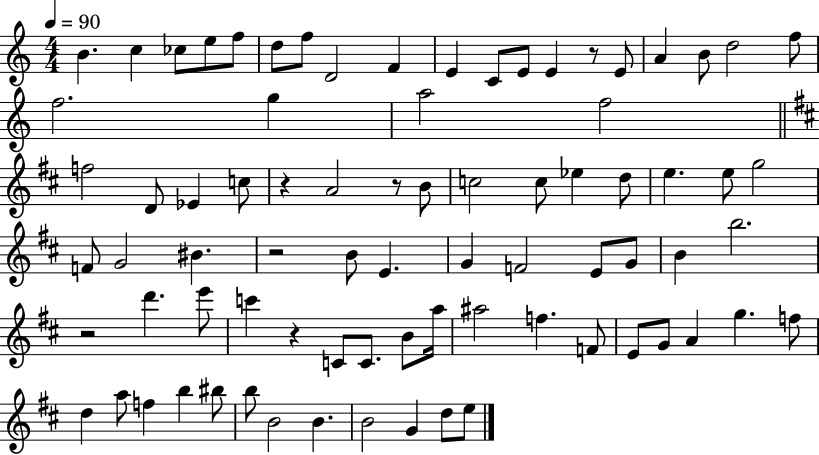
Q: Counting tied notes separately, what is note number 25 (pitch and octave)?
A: Eb4